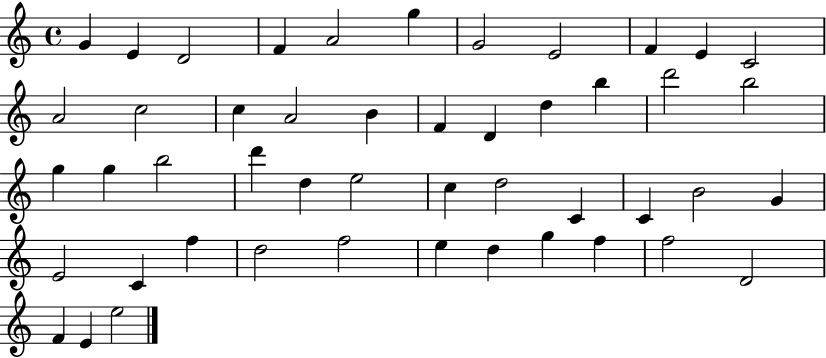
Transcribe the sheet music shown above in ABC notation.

X:1
T:
M:C
L:1/8
K:C
G2 E2 D4 | F2 A4 g2 | G4 E4 | F2 E2 C4 |
A4 c4 | c2 A4 B2 | F2 D2 d2 b2 | d'4 b4 |
g2 g2 b4 | d'2 d2 e4 | c2 d4 C2 | C2 B4 G2 |
E4 C2 f2 | d4 f4 | e2 d2 g2 f2 | f4 D4 |
F2 E2 e4 |]